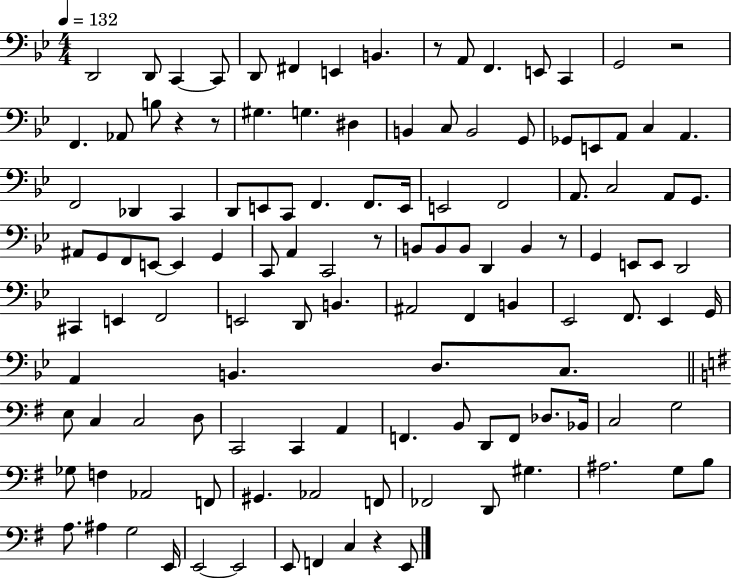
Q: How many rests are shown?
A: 7